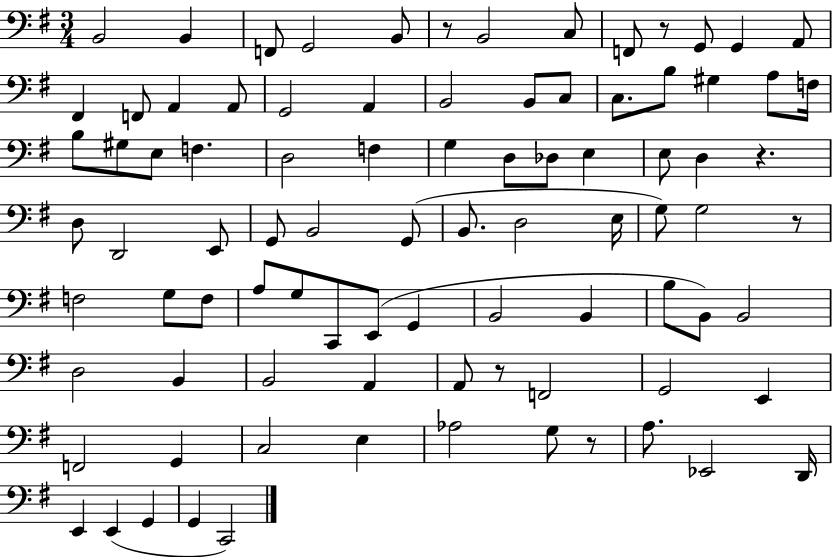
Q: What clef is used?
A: bass